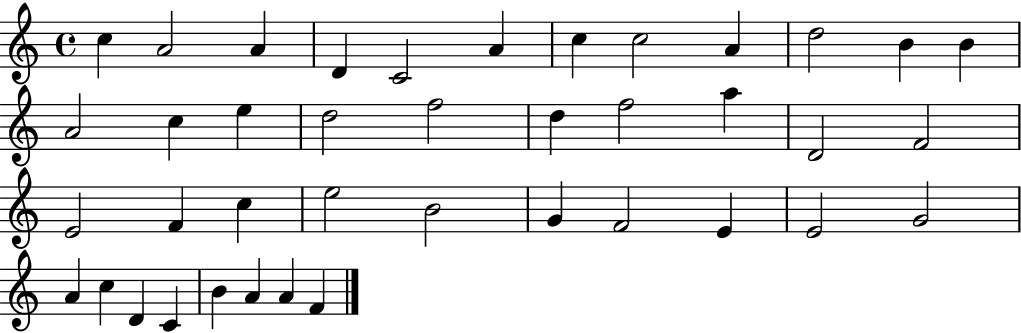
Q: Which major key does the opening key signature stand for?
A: C major